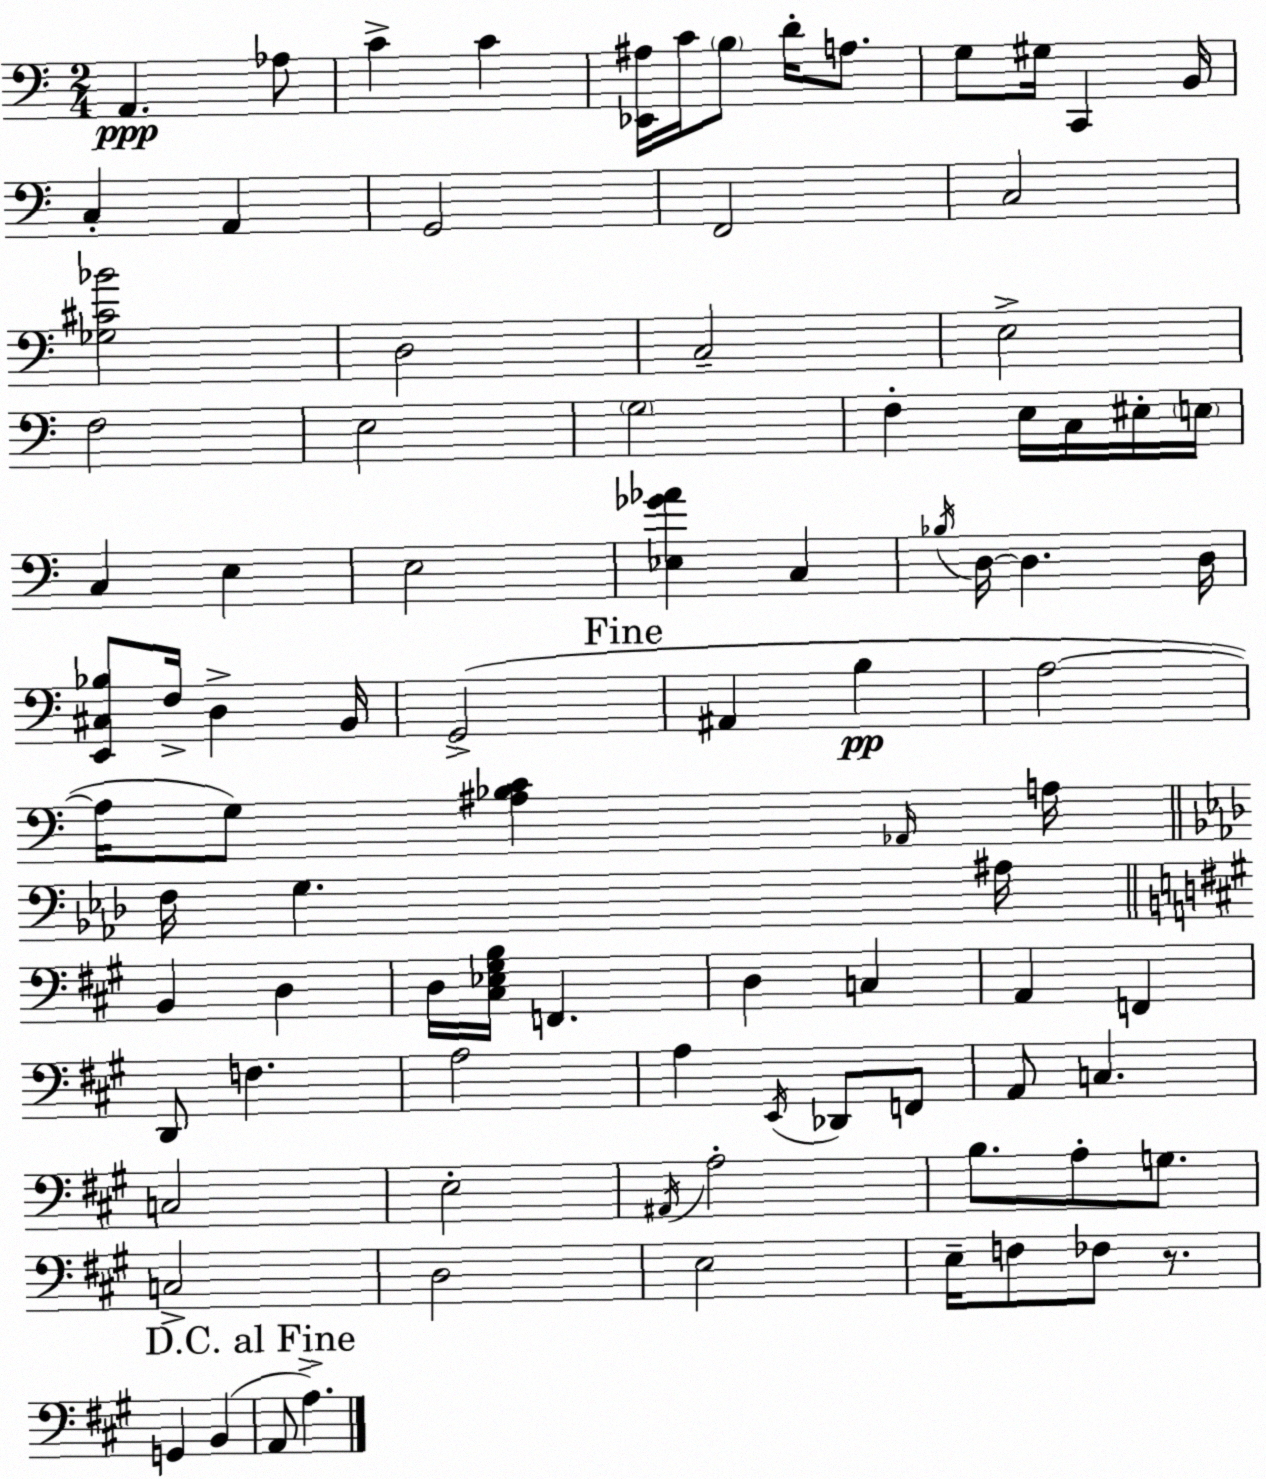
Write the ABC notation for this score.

X:1
T:
M:2/4
L:1/8
K:C clef=bass
!ppp!A,,3 _A, | !accent!C2 C2 | [_E,,^A,]/2 C/2 B, .D/2 =A,3/2 | G, ^G,/2 C,,2 B,,/2 |
.C,2 A,,2 | G,,4 | F,,4 | C,4 |
[_G,^C_B]4 | D,4 | !tenuto!C,4 | !accent!E,4 |
F,4 | E,4 | G,4 | .F,2 E,/2 C,/2 .^E,/2 =E,/2 |
C,2 E,2 | E,4 | [_E,_G_A]2 C,2 | {/_B,/2} D,/2- D,3 D,/2 |
[E,,^C,_B,] !accent!F,/2 !accent!D,2 =B,,/2 | (!accent!G,,4 "^Fine"| ^A,,2 !pp!B,2 | A,4- |
A,/2 G,) [^A,_B,C]2 {_A,,/2} =A,/2 ||
K:Fm clef=bass
F,/2 G,3 ^A,/2 ||
K:A clef=bass
B,,2 D,2 | D,/2 [C,_E,G,B,]/2 =F,,3 | D,2 =C,2 | A,,2 =F,,2 |
D,, =F,3 | A,4 | A,2 {/E,,/2} _D,, =F,, | A,, =C,3 |
=C,4 | .E,4 | {/^A,,/2} .=A,4 | B,3/2 .A, =G,3/2 |
!accent!=C,4 | D,4 | E,4 | !tenuto!E,/2 =F, _F, z3/2 |
=G,,2 (B,,2 | A,, !accent!A,3) "^D.C. al Fine"|]